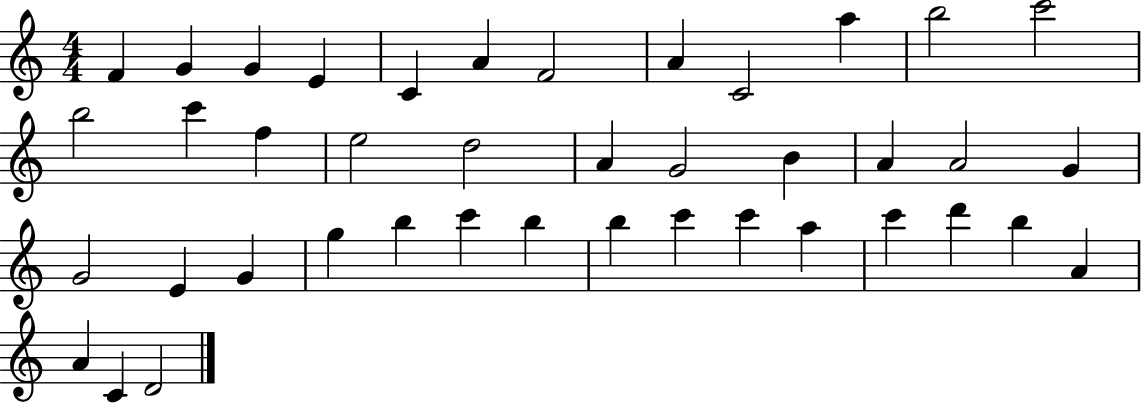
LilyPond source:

{
  \clef treble
  \numericTimeSignature
  \time 4/4
  \key c \major
  f'4 g'4 g'4 e'4 | c'4 a'4 f'2 | a'4 c'2 a''4 | b''2 c'''2 | \break b''2 c'''4 f''4 | e''2 d''2 | a'4 g'2 b'4 | a'4 a'2 g'4 | \break g'2 e'4 g'4 | g''4 b''4 c'''4 b''4 | b''4 c'''4 c'''4 a''4 | c'''4 d'''4 b''4 a'4 | \break a'4 c'4 d'2 | \bar "|."
}